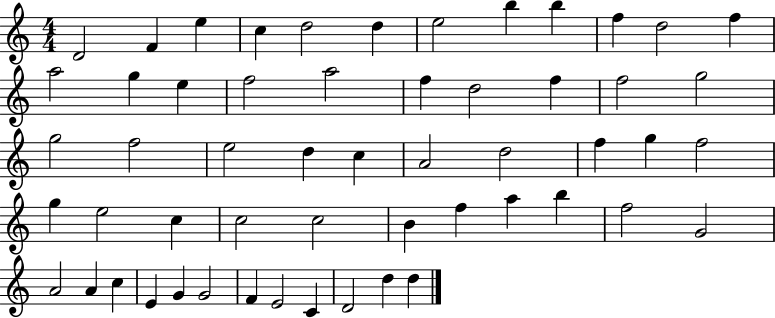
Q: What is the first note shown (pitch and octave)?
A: D4